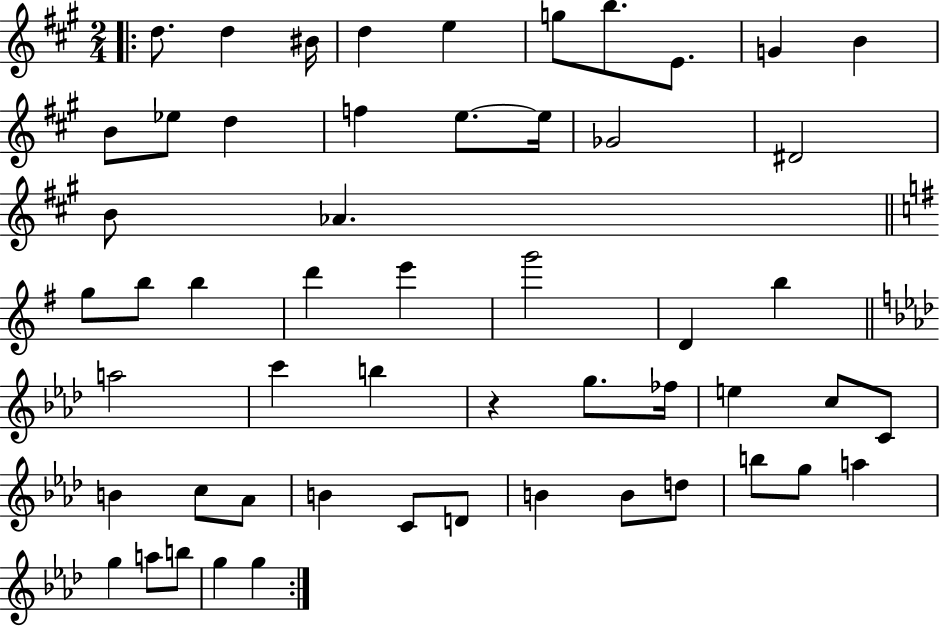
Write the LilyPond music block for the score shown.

{
  \clef treble
  \numericTimeSignature
  \time 2/4
  \key a \major
  \repeat volta 2 { \bar ".|:" d''8. d''4 bis'16 | d''4 e''4 | g''8 b''8. e'8. | g'4 b'4 | \break b'8 ees''8 d''4 | f''4 e''8.~ e''16 | ges'2 | dis'2 | \break b'8 aes'4. | \bar "||" \break \key g \major g''8 b''8 b''4 | d'''4 e'''4 | g'''2 | d'4 b''4 | \break \bar "||" \break \key aes \major a''2 | c'''4 b''4 | r4 g''8. fes''16 | e''4 c''8 c'8 | \break b'4 c''8 aes'8 | b'4 c'8 d'8 | b'4 b'8 d''8 | b''8 g''8 a''4 | \break g''4 a''8 b''8 | g''4 g''4 | }
}